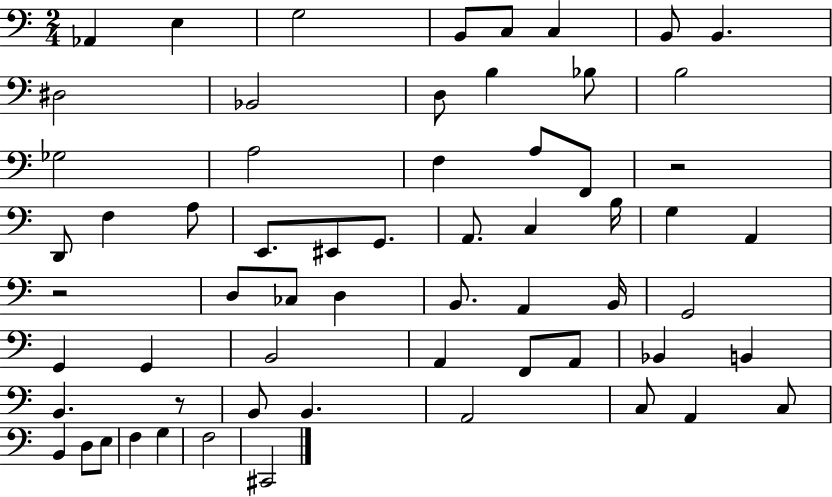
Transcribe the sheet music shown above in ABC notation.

X:1
T:
M:2/4
L:1/8
K:C clef=bass
_A,,2 E,2 | G,4 | B,, C, C,2 | B,, B,,3 |
^D,4 | _B,,4 | D, B,2 _B, | B,4 |
_G,4 | A,4 | F,2 A, F,, | z4 |
D,, F,2 A, | E,,3/2 ^E,, G,,3/2 | A,,3/2 C,2 B,/2 | G,2 A,,2 |
z4 | D, _C, D,2 | B,,3/2 A,,2 B,,/2 | G,,4 |
G,,2 G,,2 | B,,4 | A,,2 F,, A,, | _B,,2 =B,,2 |
B,,3 z | B,, B,,3 | A,,4 | C, A,,2 C, |
B,,2 D, E, | F,2 G,2 | F,4 | ^C,,4 |]